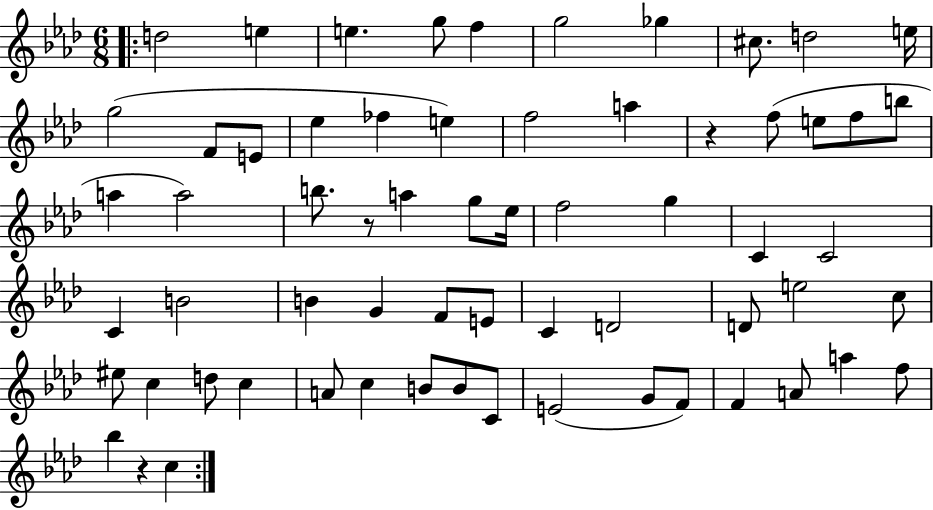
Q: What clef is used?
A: treble